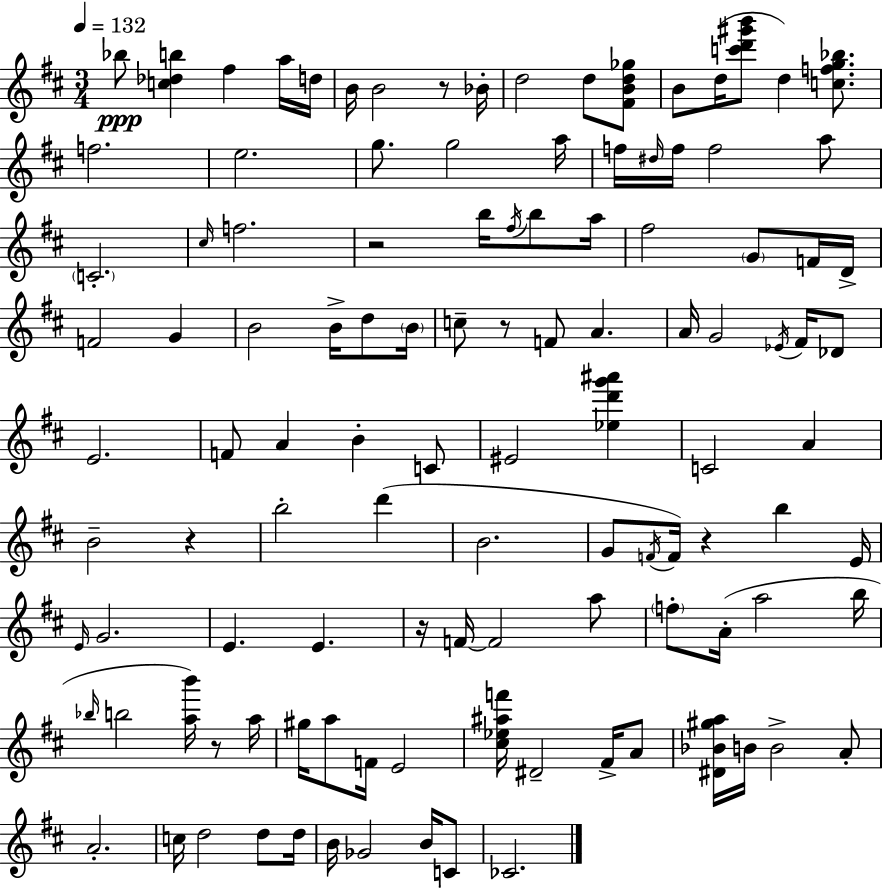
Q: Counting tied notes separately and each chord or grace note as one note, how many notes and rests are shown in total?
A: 113